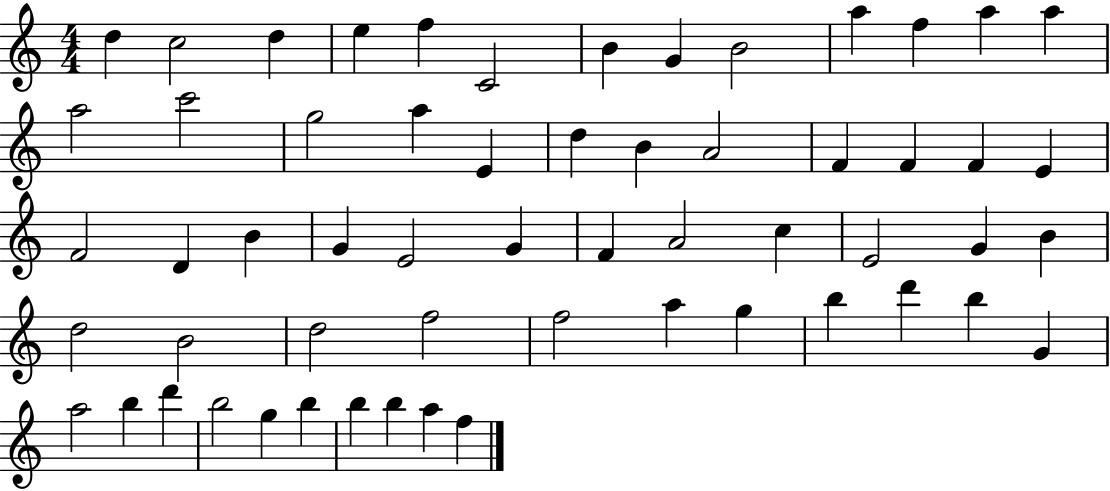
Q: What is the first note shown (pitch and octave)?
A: D5